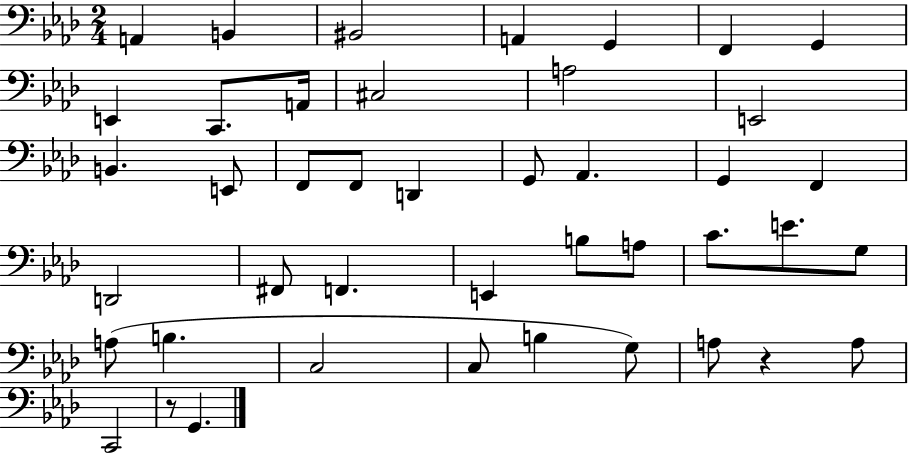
{
  \clef bass
  \numericTimeSignature
  \time 2/4
  \key aes \major
  a,4 b,4 | bis,2 | a,4 g,4 | f,4 g,4 | \break e,4 c,8. a,16 | cis2 | a2 | e,2 | \break b,4. e,8 | f,8 f,8 d,4 | g,8 aes,4. | g,4 f,4 | \break d,2 | fis,8 f,4. | e,4 b8 a8 | c'8. e'8. g8 | \break a8( b4. | c2 | c8 b4 g8) | a8 r4 a8 | \break c,2 | r8 g,4. | \bar "|."
}